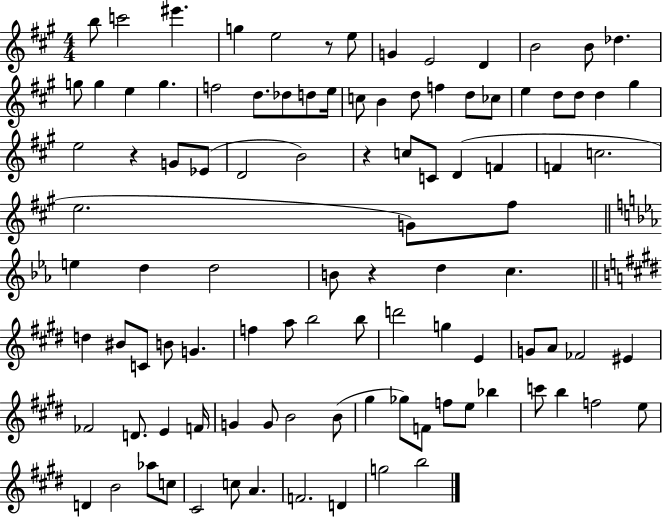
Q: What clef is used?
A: treble